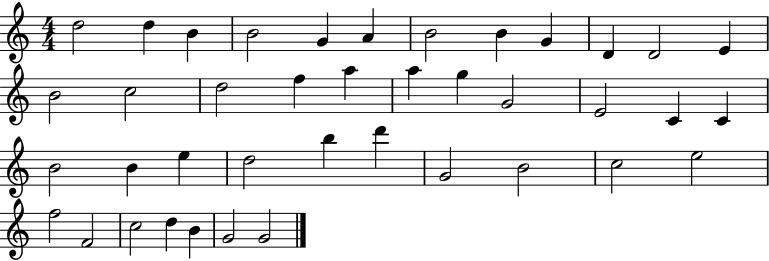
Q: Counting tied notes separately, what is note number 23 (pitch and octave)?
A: C4